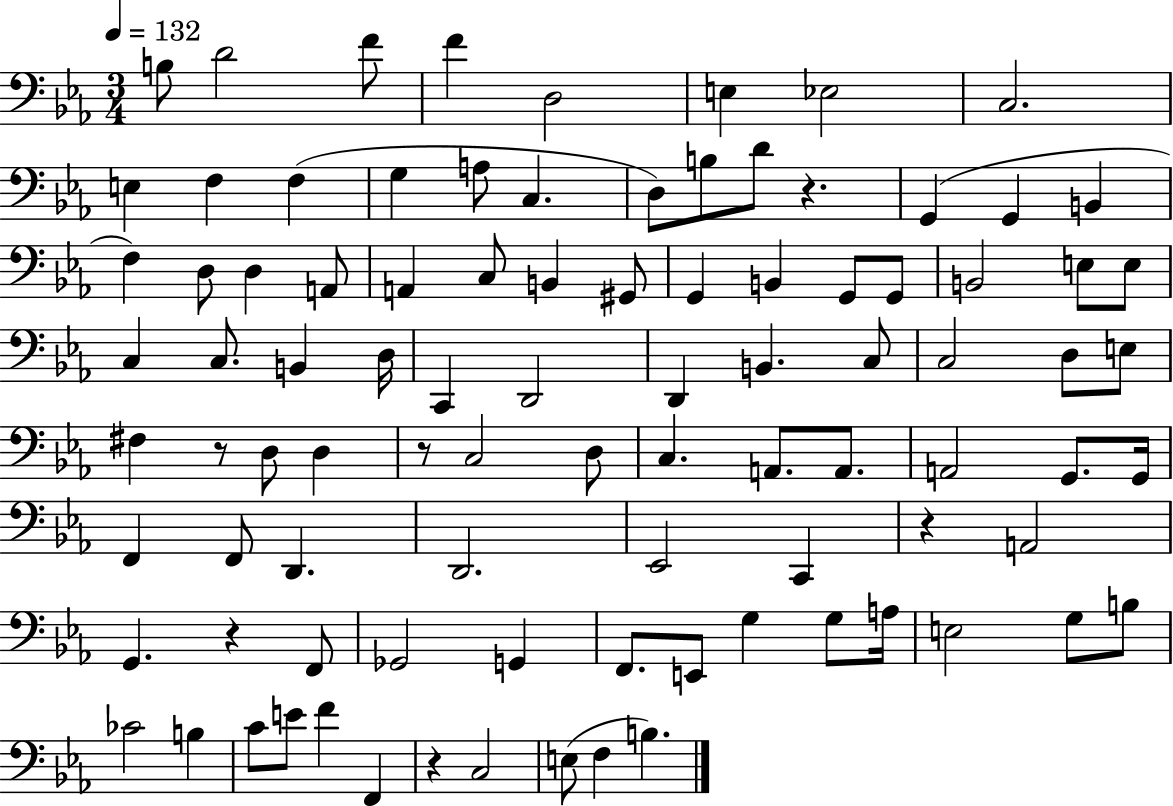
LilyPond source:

{
  \clef bass
  \numericTimeSignature
  \time 3/4
  \key ees \major
  \tempo 4 = 132
  b8 d'2 f'8 | f'4 d2 | e4 ees2 | c2. | \break e4 f4 f4( | g4 a8 c4. | d8) b8 d'8 r4. | g,4( g,4 b,4 | \break f4) d8 d4 a,8 | a,4 c8 b,4 gis,8 | g,4 b,4 g,8 g,8 | b,2 e8 e8 | \break c4 c8. b,4 d16 | c,4 d,2 | d,4 b,4. c8 | c2 d8 e8 | \break fis4 r8 d8 d4 | r8 c2 d8 | c4. a,8. a,8. | a,2 g,8. g,16 | \break f,4 f,8 d,4. | d,2. | ees,2 c,4 | r4 a,2 | \break g,4. r4 f,8 | ges,2 g,4 | f,8. e,8 g4 g8 a16 | e2 g8 b8 | \break ces'2 b4 | c'8 e'8 f'4 f,4 | r4 c2 | e8( f4 b4.) | \break \bar "|."
}